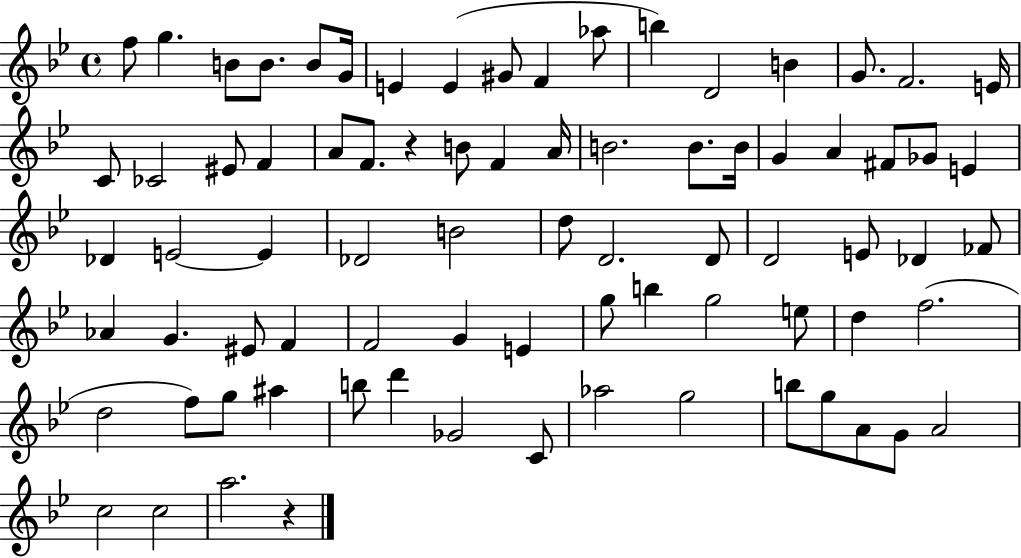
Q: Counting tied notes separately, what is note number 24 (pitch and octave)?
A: B4